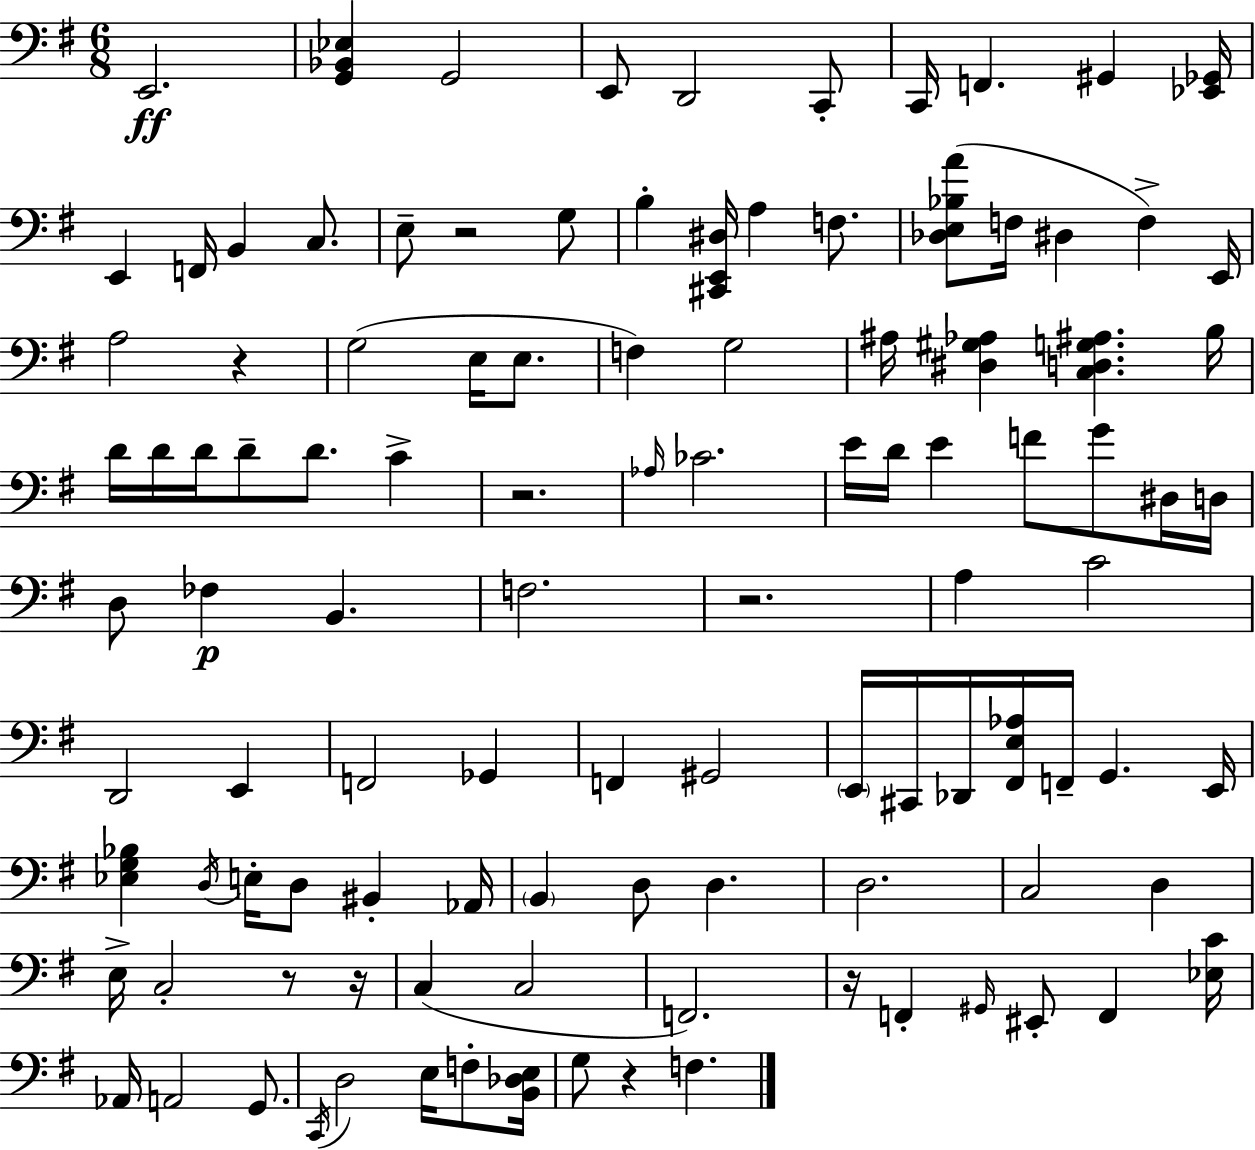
X:1
T:
M:6/8
L:1/8
K:Em clef=bass
!ff!E,,6 | [G,,_B,,_E,]2 G,,4 | E,, D,,4 .C,, | C,,/2 =F,,3 ^G,,2 [_E,,_G,,]/2 |
E,,2 =F,,/2 B,,2 C,3/2 | !tenuto!E, z4 G, | .B,2 [^C,,E,,^D,]/2 A,2 =F,3/2 | ([_D,E,_B,A] =F,/2 ^D,2 !accent!=F,2) E,,/2 |
A,4 z2 | (G,4 E,/2 E,3/2 | =F,2) G,4 | ^A,/2 [^D,^G,_A,]2 [C,=D,=G,^A,]3 B,/2 |
D/2 D/2 D/2 !tenuto!D D3/2 !accent!C2 | z6 | {_A,/2} _C6 | E/2 D/2 E2 =F G ^D,/2 =D,/2 |
D, !p!_F,2 B,,3 | =F,6 | z6 | A,2 C4 |
D,,4 E,,2 | =F,,4 _G,,2 | =F,,2 ^G,,4 | E,,/2 ^C,,/2 _D,,/2 [F,,E,_A,]/2 !tenuto!=F,,/2 G,,3 E,,/2 |
[_E,G,_B,]2 {/D,/2} .=E,/2 D, .^B,,2 _A,,/2 | B,,2 D, D,3 | D,6 | C,4 D,2 |
!accent!E,/2 .C,4 z z/2 | (C,2 C,4 | =F,,6) | z/2 .=F,,2 {^G,,/2} .^E,, =F,,2 [_E,C]/2 |
_A,,/2 =A,,4 G,,3/2 | {/C,,/2} D,4 E,/2 .=F, [B,,_D,E,]/2 | G, z2 =F,3 |]